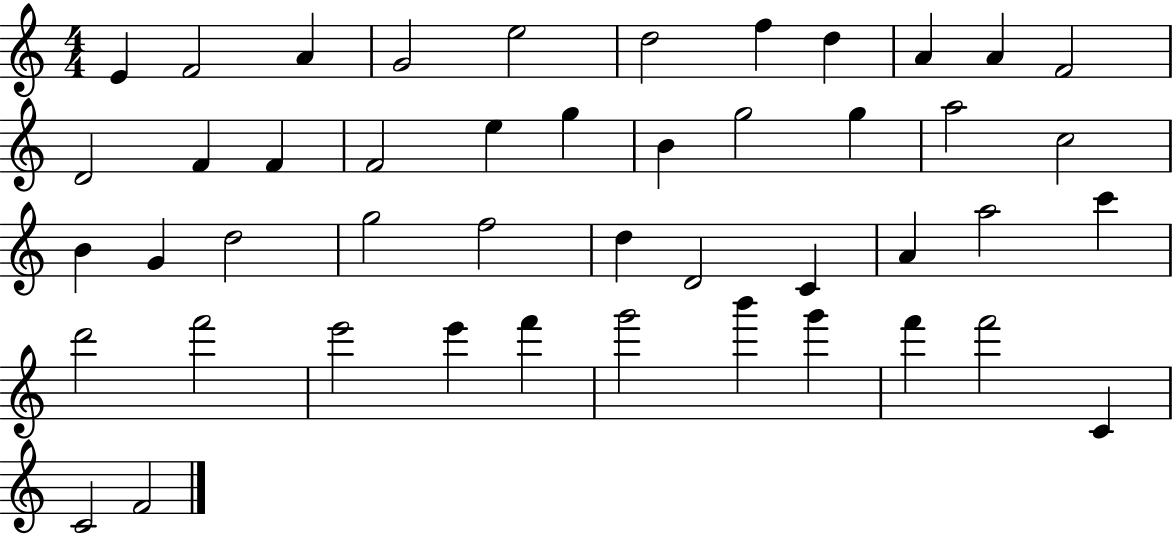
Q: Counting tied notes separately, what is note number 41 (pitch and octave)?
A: G6